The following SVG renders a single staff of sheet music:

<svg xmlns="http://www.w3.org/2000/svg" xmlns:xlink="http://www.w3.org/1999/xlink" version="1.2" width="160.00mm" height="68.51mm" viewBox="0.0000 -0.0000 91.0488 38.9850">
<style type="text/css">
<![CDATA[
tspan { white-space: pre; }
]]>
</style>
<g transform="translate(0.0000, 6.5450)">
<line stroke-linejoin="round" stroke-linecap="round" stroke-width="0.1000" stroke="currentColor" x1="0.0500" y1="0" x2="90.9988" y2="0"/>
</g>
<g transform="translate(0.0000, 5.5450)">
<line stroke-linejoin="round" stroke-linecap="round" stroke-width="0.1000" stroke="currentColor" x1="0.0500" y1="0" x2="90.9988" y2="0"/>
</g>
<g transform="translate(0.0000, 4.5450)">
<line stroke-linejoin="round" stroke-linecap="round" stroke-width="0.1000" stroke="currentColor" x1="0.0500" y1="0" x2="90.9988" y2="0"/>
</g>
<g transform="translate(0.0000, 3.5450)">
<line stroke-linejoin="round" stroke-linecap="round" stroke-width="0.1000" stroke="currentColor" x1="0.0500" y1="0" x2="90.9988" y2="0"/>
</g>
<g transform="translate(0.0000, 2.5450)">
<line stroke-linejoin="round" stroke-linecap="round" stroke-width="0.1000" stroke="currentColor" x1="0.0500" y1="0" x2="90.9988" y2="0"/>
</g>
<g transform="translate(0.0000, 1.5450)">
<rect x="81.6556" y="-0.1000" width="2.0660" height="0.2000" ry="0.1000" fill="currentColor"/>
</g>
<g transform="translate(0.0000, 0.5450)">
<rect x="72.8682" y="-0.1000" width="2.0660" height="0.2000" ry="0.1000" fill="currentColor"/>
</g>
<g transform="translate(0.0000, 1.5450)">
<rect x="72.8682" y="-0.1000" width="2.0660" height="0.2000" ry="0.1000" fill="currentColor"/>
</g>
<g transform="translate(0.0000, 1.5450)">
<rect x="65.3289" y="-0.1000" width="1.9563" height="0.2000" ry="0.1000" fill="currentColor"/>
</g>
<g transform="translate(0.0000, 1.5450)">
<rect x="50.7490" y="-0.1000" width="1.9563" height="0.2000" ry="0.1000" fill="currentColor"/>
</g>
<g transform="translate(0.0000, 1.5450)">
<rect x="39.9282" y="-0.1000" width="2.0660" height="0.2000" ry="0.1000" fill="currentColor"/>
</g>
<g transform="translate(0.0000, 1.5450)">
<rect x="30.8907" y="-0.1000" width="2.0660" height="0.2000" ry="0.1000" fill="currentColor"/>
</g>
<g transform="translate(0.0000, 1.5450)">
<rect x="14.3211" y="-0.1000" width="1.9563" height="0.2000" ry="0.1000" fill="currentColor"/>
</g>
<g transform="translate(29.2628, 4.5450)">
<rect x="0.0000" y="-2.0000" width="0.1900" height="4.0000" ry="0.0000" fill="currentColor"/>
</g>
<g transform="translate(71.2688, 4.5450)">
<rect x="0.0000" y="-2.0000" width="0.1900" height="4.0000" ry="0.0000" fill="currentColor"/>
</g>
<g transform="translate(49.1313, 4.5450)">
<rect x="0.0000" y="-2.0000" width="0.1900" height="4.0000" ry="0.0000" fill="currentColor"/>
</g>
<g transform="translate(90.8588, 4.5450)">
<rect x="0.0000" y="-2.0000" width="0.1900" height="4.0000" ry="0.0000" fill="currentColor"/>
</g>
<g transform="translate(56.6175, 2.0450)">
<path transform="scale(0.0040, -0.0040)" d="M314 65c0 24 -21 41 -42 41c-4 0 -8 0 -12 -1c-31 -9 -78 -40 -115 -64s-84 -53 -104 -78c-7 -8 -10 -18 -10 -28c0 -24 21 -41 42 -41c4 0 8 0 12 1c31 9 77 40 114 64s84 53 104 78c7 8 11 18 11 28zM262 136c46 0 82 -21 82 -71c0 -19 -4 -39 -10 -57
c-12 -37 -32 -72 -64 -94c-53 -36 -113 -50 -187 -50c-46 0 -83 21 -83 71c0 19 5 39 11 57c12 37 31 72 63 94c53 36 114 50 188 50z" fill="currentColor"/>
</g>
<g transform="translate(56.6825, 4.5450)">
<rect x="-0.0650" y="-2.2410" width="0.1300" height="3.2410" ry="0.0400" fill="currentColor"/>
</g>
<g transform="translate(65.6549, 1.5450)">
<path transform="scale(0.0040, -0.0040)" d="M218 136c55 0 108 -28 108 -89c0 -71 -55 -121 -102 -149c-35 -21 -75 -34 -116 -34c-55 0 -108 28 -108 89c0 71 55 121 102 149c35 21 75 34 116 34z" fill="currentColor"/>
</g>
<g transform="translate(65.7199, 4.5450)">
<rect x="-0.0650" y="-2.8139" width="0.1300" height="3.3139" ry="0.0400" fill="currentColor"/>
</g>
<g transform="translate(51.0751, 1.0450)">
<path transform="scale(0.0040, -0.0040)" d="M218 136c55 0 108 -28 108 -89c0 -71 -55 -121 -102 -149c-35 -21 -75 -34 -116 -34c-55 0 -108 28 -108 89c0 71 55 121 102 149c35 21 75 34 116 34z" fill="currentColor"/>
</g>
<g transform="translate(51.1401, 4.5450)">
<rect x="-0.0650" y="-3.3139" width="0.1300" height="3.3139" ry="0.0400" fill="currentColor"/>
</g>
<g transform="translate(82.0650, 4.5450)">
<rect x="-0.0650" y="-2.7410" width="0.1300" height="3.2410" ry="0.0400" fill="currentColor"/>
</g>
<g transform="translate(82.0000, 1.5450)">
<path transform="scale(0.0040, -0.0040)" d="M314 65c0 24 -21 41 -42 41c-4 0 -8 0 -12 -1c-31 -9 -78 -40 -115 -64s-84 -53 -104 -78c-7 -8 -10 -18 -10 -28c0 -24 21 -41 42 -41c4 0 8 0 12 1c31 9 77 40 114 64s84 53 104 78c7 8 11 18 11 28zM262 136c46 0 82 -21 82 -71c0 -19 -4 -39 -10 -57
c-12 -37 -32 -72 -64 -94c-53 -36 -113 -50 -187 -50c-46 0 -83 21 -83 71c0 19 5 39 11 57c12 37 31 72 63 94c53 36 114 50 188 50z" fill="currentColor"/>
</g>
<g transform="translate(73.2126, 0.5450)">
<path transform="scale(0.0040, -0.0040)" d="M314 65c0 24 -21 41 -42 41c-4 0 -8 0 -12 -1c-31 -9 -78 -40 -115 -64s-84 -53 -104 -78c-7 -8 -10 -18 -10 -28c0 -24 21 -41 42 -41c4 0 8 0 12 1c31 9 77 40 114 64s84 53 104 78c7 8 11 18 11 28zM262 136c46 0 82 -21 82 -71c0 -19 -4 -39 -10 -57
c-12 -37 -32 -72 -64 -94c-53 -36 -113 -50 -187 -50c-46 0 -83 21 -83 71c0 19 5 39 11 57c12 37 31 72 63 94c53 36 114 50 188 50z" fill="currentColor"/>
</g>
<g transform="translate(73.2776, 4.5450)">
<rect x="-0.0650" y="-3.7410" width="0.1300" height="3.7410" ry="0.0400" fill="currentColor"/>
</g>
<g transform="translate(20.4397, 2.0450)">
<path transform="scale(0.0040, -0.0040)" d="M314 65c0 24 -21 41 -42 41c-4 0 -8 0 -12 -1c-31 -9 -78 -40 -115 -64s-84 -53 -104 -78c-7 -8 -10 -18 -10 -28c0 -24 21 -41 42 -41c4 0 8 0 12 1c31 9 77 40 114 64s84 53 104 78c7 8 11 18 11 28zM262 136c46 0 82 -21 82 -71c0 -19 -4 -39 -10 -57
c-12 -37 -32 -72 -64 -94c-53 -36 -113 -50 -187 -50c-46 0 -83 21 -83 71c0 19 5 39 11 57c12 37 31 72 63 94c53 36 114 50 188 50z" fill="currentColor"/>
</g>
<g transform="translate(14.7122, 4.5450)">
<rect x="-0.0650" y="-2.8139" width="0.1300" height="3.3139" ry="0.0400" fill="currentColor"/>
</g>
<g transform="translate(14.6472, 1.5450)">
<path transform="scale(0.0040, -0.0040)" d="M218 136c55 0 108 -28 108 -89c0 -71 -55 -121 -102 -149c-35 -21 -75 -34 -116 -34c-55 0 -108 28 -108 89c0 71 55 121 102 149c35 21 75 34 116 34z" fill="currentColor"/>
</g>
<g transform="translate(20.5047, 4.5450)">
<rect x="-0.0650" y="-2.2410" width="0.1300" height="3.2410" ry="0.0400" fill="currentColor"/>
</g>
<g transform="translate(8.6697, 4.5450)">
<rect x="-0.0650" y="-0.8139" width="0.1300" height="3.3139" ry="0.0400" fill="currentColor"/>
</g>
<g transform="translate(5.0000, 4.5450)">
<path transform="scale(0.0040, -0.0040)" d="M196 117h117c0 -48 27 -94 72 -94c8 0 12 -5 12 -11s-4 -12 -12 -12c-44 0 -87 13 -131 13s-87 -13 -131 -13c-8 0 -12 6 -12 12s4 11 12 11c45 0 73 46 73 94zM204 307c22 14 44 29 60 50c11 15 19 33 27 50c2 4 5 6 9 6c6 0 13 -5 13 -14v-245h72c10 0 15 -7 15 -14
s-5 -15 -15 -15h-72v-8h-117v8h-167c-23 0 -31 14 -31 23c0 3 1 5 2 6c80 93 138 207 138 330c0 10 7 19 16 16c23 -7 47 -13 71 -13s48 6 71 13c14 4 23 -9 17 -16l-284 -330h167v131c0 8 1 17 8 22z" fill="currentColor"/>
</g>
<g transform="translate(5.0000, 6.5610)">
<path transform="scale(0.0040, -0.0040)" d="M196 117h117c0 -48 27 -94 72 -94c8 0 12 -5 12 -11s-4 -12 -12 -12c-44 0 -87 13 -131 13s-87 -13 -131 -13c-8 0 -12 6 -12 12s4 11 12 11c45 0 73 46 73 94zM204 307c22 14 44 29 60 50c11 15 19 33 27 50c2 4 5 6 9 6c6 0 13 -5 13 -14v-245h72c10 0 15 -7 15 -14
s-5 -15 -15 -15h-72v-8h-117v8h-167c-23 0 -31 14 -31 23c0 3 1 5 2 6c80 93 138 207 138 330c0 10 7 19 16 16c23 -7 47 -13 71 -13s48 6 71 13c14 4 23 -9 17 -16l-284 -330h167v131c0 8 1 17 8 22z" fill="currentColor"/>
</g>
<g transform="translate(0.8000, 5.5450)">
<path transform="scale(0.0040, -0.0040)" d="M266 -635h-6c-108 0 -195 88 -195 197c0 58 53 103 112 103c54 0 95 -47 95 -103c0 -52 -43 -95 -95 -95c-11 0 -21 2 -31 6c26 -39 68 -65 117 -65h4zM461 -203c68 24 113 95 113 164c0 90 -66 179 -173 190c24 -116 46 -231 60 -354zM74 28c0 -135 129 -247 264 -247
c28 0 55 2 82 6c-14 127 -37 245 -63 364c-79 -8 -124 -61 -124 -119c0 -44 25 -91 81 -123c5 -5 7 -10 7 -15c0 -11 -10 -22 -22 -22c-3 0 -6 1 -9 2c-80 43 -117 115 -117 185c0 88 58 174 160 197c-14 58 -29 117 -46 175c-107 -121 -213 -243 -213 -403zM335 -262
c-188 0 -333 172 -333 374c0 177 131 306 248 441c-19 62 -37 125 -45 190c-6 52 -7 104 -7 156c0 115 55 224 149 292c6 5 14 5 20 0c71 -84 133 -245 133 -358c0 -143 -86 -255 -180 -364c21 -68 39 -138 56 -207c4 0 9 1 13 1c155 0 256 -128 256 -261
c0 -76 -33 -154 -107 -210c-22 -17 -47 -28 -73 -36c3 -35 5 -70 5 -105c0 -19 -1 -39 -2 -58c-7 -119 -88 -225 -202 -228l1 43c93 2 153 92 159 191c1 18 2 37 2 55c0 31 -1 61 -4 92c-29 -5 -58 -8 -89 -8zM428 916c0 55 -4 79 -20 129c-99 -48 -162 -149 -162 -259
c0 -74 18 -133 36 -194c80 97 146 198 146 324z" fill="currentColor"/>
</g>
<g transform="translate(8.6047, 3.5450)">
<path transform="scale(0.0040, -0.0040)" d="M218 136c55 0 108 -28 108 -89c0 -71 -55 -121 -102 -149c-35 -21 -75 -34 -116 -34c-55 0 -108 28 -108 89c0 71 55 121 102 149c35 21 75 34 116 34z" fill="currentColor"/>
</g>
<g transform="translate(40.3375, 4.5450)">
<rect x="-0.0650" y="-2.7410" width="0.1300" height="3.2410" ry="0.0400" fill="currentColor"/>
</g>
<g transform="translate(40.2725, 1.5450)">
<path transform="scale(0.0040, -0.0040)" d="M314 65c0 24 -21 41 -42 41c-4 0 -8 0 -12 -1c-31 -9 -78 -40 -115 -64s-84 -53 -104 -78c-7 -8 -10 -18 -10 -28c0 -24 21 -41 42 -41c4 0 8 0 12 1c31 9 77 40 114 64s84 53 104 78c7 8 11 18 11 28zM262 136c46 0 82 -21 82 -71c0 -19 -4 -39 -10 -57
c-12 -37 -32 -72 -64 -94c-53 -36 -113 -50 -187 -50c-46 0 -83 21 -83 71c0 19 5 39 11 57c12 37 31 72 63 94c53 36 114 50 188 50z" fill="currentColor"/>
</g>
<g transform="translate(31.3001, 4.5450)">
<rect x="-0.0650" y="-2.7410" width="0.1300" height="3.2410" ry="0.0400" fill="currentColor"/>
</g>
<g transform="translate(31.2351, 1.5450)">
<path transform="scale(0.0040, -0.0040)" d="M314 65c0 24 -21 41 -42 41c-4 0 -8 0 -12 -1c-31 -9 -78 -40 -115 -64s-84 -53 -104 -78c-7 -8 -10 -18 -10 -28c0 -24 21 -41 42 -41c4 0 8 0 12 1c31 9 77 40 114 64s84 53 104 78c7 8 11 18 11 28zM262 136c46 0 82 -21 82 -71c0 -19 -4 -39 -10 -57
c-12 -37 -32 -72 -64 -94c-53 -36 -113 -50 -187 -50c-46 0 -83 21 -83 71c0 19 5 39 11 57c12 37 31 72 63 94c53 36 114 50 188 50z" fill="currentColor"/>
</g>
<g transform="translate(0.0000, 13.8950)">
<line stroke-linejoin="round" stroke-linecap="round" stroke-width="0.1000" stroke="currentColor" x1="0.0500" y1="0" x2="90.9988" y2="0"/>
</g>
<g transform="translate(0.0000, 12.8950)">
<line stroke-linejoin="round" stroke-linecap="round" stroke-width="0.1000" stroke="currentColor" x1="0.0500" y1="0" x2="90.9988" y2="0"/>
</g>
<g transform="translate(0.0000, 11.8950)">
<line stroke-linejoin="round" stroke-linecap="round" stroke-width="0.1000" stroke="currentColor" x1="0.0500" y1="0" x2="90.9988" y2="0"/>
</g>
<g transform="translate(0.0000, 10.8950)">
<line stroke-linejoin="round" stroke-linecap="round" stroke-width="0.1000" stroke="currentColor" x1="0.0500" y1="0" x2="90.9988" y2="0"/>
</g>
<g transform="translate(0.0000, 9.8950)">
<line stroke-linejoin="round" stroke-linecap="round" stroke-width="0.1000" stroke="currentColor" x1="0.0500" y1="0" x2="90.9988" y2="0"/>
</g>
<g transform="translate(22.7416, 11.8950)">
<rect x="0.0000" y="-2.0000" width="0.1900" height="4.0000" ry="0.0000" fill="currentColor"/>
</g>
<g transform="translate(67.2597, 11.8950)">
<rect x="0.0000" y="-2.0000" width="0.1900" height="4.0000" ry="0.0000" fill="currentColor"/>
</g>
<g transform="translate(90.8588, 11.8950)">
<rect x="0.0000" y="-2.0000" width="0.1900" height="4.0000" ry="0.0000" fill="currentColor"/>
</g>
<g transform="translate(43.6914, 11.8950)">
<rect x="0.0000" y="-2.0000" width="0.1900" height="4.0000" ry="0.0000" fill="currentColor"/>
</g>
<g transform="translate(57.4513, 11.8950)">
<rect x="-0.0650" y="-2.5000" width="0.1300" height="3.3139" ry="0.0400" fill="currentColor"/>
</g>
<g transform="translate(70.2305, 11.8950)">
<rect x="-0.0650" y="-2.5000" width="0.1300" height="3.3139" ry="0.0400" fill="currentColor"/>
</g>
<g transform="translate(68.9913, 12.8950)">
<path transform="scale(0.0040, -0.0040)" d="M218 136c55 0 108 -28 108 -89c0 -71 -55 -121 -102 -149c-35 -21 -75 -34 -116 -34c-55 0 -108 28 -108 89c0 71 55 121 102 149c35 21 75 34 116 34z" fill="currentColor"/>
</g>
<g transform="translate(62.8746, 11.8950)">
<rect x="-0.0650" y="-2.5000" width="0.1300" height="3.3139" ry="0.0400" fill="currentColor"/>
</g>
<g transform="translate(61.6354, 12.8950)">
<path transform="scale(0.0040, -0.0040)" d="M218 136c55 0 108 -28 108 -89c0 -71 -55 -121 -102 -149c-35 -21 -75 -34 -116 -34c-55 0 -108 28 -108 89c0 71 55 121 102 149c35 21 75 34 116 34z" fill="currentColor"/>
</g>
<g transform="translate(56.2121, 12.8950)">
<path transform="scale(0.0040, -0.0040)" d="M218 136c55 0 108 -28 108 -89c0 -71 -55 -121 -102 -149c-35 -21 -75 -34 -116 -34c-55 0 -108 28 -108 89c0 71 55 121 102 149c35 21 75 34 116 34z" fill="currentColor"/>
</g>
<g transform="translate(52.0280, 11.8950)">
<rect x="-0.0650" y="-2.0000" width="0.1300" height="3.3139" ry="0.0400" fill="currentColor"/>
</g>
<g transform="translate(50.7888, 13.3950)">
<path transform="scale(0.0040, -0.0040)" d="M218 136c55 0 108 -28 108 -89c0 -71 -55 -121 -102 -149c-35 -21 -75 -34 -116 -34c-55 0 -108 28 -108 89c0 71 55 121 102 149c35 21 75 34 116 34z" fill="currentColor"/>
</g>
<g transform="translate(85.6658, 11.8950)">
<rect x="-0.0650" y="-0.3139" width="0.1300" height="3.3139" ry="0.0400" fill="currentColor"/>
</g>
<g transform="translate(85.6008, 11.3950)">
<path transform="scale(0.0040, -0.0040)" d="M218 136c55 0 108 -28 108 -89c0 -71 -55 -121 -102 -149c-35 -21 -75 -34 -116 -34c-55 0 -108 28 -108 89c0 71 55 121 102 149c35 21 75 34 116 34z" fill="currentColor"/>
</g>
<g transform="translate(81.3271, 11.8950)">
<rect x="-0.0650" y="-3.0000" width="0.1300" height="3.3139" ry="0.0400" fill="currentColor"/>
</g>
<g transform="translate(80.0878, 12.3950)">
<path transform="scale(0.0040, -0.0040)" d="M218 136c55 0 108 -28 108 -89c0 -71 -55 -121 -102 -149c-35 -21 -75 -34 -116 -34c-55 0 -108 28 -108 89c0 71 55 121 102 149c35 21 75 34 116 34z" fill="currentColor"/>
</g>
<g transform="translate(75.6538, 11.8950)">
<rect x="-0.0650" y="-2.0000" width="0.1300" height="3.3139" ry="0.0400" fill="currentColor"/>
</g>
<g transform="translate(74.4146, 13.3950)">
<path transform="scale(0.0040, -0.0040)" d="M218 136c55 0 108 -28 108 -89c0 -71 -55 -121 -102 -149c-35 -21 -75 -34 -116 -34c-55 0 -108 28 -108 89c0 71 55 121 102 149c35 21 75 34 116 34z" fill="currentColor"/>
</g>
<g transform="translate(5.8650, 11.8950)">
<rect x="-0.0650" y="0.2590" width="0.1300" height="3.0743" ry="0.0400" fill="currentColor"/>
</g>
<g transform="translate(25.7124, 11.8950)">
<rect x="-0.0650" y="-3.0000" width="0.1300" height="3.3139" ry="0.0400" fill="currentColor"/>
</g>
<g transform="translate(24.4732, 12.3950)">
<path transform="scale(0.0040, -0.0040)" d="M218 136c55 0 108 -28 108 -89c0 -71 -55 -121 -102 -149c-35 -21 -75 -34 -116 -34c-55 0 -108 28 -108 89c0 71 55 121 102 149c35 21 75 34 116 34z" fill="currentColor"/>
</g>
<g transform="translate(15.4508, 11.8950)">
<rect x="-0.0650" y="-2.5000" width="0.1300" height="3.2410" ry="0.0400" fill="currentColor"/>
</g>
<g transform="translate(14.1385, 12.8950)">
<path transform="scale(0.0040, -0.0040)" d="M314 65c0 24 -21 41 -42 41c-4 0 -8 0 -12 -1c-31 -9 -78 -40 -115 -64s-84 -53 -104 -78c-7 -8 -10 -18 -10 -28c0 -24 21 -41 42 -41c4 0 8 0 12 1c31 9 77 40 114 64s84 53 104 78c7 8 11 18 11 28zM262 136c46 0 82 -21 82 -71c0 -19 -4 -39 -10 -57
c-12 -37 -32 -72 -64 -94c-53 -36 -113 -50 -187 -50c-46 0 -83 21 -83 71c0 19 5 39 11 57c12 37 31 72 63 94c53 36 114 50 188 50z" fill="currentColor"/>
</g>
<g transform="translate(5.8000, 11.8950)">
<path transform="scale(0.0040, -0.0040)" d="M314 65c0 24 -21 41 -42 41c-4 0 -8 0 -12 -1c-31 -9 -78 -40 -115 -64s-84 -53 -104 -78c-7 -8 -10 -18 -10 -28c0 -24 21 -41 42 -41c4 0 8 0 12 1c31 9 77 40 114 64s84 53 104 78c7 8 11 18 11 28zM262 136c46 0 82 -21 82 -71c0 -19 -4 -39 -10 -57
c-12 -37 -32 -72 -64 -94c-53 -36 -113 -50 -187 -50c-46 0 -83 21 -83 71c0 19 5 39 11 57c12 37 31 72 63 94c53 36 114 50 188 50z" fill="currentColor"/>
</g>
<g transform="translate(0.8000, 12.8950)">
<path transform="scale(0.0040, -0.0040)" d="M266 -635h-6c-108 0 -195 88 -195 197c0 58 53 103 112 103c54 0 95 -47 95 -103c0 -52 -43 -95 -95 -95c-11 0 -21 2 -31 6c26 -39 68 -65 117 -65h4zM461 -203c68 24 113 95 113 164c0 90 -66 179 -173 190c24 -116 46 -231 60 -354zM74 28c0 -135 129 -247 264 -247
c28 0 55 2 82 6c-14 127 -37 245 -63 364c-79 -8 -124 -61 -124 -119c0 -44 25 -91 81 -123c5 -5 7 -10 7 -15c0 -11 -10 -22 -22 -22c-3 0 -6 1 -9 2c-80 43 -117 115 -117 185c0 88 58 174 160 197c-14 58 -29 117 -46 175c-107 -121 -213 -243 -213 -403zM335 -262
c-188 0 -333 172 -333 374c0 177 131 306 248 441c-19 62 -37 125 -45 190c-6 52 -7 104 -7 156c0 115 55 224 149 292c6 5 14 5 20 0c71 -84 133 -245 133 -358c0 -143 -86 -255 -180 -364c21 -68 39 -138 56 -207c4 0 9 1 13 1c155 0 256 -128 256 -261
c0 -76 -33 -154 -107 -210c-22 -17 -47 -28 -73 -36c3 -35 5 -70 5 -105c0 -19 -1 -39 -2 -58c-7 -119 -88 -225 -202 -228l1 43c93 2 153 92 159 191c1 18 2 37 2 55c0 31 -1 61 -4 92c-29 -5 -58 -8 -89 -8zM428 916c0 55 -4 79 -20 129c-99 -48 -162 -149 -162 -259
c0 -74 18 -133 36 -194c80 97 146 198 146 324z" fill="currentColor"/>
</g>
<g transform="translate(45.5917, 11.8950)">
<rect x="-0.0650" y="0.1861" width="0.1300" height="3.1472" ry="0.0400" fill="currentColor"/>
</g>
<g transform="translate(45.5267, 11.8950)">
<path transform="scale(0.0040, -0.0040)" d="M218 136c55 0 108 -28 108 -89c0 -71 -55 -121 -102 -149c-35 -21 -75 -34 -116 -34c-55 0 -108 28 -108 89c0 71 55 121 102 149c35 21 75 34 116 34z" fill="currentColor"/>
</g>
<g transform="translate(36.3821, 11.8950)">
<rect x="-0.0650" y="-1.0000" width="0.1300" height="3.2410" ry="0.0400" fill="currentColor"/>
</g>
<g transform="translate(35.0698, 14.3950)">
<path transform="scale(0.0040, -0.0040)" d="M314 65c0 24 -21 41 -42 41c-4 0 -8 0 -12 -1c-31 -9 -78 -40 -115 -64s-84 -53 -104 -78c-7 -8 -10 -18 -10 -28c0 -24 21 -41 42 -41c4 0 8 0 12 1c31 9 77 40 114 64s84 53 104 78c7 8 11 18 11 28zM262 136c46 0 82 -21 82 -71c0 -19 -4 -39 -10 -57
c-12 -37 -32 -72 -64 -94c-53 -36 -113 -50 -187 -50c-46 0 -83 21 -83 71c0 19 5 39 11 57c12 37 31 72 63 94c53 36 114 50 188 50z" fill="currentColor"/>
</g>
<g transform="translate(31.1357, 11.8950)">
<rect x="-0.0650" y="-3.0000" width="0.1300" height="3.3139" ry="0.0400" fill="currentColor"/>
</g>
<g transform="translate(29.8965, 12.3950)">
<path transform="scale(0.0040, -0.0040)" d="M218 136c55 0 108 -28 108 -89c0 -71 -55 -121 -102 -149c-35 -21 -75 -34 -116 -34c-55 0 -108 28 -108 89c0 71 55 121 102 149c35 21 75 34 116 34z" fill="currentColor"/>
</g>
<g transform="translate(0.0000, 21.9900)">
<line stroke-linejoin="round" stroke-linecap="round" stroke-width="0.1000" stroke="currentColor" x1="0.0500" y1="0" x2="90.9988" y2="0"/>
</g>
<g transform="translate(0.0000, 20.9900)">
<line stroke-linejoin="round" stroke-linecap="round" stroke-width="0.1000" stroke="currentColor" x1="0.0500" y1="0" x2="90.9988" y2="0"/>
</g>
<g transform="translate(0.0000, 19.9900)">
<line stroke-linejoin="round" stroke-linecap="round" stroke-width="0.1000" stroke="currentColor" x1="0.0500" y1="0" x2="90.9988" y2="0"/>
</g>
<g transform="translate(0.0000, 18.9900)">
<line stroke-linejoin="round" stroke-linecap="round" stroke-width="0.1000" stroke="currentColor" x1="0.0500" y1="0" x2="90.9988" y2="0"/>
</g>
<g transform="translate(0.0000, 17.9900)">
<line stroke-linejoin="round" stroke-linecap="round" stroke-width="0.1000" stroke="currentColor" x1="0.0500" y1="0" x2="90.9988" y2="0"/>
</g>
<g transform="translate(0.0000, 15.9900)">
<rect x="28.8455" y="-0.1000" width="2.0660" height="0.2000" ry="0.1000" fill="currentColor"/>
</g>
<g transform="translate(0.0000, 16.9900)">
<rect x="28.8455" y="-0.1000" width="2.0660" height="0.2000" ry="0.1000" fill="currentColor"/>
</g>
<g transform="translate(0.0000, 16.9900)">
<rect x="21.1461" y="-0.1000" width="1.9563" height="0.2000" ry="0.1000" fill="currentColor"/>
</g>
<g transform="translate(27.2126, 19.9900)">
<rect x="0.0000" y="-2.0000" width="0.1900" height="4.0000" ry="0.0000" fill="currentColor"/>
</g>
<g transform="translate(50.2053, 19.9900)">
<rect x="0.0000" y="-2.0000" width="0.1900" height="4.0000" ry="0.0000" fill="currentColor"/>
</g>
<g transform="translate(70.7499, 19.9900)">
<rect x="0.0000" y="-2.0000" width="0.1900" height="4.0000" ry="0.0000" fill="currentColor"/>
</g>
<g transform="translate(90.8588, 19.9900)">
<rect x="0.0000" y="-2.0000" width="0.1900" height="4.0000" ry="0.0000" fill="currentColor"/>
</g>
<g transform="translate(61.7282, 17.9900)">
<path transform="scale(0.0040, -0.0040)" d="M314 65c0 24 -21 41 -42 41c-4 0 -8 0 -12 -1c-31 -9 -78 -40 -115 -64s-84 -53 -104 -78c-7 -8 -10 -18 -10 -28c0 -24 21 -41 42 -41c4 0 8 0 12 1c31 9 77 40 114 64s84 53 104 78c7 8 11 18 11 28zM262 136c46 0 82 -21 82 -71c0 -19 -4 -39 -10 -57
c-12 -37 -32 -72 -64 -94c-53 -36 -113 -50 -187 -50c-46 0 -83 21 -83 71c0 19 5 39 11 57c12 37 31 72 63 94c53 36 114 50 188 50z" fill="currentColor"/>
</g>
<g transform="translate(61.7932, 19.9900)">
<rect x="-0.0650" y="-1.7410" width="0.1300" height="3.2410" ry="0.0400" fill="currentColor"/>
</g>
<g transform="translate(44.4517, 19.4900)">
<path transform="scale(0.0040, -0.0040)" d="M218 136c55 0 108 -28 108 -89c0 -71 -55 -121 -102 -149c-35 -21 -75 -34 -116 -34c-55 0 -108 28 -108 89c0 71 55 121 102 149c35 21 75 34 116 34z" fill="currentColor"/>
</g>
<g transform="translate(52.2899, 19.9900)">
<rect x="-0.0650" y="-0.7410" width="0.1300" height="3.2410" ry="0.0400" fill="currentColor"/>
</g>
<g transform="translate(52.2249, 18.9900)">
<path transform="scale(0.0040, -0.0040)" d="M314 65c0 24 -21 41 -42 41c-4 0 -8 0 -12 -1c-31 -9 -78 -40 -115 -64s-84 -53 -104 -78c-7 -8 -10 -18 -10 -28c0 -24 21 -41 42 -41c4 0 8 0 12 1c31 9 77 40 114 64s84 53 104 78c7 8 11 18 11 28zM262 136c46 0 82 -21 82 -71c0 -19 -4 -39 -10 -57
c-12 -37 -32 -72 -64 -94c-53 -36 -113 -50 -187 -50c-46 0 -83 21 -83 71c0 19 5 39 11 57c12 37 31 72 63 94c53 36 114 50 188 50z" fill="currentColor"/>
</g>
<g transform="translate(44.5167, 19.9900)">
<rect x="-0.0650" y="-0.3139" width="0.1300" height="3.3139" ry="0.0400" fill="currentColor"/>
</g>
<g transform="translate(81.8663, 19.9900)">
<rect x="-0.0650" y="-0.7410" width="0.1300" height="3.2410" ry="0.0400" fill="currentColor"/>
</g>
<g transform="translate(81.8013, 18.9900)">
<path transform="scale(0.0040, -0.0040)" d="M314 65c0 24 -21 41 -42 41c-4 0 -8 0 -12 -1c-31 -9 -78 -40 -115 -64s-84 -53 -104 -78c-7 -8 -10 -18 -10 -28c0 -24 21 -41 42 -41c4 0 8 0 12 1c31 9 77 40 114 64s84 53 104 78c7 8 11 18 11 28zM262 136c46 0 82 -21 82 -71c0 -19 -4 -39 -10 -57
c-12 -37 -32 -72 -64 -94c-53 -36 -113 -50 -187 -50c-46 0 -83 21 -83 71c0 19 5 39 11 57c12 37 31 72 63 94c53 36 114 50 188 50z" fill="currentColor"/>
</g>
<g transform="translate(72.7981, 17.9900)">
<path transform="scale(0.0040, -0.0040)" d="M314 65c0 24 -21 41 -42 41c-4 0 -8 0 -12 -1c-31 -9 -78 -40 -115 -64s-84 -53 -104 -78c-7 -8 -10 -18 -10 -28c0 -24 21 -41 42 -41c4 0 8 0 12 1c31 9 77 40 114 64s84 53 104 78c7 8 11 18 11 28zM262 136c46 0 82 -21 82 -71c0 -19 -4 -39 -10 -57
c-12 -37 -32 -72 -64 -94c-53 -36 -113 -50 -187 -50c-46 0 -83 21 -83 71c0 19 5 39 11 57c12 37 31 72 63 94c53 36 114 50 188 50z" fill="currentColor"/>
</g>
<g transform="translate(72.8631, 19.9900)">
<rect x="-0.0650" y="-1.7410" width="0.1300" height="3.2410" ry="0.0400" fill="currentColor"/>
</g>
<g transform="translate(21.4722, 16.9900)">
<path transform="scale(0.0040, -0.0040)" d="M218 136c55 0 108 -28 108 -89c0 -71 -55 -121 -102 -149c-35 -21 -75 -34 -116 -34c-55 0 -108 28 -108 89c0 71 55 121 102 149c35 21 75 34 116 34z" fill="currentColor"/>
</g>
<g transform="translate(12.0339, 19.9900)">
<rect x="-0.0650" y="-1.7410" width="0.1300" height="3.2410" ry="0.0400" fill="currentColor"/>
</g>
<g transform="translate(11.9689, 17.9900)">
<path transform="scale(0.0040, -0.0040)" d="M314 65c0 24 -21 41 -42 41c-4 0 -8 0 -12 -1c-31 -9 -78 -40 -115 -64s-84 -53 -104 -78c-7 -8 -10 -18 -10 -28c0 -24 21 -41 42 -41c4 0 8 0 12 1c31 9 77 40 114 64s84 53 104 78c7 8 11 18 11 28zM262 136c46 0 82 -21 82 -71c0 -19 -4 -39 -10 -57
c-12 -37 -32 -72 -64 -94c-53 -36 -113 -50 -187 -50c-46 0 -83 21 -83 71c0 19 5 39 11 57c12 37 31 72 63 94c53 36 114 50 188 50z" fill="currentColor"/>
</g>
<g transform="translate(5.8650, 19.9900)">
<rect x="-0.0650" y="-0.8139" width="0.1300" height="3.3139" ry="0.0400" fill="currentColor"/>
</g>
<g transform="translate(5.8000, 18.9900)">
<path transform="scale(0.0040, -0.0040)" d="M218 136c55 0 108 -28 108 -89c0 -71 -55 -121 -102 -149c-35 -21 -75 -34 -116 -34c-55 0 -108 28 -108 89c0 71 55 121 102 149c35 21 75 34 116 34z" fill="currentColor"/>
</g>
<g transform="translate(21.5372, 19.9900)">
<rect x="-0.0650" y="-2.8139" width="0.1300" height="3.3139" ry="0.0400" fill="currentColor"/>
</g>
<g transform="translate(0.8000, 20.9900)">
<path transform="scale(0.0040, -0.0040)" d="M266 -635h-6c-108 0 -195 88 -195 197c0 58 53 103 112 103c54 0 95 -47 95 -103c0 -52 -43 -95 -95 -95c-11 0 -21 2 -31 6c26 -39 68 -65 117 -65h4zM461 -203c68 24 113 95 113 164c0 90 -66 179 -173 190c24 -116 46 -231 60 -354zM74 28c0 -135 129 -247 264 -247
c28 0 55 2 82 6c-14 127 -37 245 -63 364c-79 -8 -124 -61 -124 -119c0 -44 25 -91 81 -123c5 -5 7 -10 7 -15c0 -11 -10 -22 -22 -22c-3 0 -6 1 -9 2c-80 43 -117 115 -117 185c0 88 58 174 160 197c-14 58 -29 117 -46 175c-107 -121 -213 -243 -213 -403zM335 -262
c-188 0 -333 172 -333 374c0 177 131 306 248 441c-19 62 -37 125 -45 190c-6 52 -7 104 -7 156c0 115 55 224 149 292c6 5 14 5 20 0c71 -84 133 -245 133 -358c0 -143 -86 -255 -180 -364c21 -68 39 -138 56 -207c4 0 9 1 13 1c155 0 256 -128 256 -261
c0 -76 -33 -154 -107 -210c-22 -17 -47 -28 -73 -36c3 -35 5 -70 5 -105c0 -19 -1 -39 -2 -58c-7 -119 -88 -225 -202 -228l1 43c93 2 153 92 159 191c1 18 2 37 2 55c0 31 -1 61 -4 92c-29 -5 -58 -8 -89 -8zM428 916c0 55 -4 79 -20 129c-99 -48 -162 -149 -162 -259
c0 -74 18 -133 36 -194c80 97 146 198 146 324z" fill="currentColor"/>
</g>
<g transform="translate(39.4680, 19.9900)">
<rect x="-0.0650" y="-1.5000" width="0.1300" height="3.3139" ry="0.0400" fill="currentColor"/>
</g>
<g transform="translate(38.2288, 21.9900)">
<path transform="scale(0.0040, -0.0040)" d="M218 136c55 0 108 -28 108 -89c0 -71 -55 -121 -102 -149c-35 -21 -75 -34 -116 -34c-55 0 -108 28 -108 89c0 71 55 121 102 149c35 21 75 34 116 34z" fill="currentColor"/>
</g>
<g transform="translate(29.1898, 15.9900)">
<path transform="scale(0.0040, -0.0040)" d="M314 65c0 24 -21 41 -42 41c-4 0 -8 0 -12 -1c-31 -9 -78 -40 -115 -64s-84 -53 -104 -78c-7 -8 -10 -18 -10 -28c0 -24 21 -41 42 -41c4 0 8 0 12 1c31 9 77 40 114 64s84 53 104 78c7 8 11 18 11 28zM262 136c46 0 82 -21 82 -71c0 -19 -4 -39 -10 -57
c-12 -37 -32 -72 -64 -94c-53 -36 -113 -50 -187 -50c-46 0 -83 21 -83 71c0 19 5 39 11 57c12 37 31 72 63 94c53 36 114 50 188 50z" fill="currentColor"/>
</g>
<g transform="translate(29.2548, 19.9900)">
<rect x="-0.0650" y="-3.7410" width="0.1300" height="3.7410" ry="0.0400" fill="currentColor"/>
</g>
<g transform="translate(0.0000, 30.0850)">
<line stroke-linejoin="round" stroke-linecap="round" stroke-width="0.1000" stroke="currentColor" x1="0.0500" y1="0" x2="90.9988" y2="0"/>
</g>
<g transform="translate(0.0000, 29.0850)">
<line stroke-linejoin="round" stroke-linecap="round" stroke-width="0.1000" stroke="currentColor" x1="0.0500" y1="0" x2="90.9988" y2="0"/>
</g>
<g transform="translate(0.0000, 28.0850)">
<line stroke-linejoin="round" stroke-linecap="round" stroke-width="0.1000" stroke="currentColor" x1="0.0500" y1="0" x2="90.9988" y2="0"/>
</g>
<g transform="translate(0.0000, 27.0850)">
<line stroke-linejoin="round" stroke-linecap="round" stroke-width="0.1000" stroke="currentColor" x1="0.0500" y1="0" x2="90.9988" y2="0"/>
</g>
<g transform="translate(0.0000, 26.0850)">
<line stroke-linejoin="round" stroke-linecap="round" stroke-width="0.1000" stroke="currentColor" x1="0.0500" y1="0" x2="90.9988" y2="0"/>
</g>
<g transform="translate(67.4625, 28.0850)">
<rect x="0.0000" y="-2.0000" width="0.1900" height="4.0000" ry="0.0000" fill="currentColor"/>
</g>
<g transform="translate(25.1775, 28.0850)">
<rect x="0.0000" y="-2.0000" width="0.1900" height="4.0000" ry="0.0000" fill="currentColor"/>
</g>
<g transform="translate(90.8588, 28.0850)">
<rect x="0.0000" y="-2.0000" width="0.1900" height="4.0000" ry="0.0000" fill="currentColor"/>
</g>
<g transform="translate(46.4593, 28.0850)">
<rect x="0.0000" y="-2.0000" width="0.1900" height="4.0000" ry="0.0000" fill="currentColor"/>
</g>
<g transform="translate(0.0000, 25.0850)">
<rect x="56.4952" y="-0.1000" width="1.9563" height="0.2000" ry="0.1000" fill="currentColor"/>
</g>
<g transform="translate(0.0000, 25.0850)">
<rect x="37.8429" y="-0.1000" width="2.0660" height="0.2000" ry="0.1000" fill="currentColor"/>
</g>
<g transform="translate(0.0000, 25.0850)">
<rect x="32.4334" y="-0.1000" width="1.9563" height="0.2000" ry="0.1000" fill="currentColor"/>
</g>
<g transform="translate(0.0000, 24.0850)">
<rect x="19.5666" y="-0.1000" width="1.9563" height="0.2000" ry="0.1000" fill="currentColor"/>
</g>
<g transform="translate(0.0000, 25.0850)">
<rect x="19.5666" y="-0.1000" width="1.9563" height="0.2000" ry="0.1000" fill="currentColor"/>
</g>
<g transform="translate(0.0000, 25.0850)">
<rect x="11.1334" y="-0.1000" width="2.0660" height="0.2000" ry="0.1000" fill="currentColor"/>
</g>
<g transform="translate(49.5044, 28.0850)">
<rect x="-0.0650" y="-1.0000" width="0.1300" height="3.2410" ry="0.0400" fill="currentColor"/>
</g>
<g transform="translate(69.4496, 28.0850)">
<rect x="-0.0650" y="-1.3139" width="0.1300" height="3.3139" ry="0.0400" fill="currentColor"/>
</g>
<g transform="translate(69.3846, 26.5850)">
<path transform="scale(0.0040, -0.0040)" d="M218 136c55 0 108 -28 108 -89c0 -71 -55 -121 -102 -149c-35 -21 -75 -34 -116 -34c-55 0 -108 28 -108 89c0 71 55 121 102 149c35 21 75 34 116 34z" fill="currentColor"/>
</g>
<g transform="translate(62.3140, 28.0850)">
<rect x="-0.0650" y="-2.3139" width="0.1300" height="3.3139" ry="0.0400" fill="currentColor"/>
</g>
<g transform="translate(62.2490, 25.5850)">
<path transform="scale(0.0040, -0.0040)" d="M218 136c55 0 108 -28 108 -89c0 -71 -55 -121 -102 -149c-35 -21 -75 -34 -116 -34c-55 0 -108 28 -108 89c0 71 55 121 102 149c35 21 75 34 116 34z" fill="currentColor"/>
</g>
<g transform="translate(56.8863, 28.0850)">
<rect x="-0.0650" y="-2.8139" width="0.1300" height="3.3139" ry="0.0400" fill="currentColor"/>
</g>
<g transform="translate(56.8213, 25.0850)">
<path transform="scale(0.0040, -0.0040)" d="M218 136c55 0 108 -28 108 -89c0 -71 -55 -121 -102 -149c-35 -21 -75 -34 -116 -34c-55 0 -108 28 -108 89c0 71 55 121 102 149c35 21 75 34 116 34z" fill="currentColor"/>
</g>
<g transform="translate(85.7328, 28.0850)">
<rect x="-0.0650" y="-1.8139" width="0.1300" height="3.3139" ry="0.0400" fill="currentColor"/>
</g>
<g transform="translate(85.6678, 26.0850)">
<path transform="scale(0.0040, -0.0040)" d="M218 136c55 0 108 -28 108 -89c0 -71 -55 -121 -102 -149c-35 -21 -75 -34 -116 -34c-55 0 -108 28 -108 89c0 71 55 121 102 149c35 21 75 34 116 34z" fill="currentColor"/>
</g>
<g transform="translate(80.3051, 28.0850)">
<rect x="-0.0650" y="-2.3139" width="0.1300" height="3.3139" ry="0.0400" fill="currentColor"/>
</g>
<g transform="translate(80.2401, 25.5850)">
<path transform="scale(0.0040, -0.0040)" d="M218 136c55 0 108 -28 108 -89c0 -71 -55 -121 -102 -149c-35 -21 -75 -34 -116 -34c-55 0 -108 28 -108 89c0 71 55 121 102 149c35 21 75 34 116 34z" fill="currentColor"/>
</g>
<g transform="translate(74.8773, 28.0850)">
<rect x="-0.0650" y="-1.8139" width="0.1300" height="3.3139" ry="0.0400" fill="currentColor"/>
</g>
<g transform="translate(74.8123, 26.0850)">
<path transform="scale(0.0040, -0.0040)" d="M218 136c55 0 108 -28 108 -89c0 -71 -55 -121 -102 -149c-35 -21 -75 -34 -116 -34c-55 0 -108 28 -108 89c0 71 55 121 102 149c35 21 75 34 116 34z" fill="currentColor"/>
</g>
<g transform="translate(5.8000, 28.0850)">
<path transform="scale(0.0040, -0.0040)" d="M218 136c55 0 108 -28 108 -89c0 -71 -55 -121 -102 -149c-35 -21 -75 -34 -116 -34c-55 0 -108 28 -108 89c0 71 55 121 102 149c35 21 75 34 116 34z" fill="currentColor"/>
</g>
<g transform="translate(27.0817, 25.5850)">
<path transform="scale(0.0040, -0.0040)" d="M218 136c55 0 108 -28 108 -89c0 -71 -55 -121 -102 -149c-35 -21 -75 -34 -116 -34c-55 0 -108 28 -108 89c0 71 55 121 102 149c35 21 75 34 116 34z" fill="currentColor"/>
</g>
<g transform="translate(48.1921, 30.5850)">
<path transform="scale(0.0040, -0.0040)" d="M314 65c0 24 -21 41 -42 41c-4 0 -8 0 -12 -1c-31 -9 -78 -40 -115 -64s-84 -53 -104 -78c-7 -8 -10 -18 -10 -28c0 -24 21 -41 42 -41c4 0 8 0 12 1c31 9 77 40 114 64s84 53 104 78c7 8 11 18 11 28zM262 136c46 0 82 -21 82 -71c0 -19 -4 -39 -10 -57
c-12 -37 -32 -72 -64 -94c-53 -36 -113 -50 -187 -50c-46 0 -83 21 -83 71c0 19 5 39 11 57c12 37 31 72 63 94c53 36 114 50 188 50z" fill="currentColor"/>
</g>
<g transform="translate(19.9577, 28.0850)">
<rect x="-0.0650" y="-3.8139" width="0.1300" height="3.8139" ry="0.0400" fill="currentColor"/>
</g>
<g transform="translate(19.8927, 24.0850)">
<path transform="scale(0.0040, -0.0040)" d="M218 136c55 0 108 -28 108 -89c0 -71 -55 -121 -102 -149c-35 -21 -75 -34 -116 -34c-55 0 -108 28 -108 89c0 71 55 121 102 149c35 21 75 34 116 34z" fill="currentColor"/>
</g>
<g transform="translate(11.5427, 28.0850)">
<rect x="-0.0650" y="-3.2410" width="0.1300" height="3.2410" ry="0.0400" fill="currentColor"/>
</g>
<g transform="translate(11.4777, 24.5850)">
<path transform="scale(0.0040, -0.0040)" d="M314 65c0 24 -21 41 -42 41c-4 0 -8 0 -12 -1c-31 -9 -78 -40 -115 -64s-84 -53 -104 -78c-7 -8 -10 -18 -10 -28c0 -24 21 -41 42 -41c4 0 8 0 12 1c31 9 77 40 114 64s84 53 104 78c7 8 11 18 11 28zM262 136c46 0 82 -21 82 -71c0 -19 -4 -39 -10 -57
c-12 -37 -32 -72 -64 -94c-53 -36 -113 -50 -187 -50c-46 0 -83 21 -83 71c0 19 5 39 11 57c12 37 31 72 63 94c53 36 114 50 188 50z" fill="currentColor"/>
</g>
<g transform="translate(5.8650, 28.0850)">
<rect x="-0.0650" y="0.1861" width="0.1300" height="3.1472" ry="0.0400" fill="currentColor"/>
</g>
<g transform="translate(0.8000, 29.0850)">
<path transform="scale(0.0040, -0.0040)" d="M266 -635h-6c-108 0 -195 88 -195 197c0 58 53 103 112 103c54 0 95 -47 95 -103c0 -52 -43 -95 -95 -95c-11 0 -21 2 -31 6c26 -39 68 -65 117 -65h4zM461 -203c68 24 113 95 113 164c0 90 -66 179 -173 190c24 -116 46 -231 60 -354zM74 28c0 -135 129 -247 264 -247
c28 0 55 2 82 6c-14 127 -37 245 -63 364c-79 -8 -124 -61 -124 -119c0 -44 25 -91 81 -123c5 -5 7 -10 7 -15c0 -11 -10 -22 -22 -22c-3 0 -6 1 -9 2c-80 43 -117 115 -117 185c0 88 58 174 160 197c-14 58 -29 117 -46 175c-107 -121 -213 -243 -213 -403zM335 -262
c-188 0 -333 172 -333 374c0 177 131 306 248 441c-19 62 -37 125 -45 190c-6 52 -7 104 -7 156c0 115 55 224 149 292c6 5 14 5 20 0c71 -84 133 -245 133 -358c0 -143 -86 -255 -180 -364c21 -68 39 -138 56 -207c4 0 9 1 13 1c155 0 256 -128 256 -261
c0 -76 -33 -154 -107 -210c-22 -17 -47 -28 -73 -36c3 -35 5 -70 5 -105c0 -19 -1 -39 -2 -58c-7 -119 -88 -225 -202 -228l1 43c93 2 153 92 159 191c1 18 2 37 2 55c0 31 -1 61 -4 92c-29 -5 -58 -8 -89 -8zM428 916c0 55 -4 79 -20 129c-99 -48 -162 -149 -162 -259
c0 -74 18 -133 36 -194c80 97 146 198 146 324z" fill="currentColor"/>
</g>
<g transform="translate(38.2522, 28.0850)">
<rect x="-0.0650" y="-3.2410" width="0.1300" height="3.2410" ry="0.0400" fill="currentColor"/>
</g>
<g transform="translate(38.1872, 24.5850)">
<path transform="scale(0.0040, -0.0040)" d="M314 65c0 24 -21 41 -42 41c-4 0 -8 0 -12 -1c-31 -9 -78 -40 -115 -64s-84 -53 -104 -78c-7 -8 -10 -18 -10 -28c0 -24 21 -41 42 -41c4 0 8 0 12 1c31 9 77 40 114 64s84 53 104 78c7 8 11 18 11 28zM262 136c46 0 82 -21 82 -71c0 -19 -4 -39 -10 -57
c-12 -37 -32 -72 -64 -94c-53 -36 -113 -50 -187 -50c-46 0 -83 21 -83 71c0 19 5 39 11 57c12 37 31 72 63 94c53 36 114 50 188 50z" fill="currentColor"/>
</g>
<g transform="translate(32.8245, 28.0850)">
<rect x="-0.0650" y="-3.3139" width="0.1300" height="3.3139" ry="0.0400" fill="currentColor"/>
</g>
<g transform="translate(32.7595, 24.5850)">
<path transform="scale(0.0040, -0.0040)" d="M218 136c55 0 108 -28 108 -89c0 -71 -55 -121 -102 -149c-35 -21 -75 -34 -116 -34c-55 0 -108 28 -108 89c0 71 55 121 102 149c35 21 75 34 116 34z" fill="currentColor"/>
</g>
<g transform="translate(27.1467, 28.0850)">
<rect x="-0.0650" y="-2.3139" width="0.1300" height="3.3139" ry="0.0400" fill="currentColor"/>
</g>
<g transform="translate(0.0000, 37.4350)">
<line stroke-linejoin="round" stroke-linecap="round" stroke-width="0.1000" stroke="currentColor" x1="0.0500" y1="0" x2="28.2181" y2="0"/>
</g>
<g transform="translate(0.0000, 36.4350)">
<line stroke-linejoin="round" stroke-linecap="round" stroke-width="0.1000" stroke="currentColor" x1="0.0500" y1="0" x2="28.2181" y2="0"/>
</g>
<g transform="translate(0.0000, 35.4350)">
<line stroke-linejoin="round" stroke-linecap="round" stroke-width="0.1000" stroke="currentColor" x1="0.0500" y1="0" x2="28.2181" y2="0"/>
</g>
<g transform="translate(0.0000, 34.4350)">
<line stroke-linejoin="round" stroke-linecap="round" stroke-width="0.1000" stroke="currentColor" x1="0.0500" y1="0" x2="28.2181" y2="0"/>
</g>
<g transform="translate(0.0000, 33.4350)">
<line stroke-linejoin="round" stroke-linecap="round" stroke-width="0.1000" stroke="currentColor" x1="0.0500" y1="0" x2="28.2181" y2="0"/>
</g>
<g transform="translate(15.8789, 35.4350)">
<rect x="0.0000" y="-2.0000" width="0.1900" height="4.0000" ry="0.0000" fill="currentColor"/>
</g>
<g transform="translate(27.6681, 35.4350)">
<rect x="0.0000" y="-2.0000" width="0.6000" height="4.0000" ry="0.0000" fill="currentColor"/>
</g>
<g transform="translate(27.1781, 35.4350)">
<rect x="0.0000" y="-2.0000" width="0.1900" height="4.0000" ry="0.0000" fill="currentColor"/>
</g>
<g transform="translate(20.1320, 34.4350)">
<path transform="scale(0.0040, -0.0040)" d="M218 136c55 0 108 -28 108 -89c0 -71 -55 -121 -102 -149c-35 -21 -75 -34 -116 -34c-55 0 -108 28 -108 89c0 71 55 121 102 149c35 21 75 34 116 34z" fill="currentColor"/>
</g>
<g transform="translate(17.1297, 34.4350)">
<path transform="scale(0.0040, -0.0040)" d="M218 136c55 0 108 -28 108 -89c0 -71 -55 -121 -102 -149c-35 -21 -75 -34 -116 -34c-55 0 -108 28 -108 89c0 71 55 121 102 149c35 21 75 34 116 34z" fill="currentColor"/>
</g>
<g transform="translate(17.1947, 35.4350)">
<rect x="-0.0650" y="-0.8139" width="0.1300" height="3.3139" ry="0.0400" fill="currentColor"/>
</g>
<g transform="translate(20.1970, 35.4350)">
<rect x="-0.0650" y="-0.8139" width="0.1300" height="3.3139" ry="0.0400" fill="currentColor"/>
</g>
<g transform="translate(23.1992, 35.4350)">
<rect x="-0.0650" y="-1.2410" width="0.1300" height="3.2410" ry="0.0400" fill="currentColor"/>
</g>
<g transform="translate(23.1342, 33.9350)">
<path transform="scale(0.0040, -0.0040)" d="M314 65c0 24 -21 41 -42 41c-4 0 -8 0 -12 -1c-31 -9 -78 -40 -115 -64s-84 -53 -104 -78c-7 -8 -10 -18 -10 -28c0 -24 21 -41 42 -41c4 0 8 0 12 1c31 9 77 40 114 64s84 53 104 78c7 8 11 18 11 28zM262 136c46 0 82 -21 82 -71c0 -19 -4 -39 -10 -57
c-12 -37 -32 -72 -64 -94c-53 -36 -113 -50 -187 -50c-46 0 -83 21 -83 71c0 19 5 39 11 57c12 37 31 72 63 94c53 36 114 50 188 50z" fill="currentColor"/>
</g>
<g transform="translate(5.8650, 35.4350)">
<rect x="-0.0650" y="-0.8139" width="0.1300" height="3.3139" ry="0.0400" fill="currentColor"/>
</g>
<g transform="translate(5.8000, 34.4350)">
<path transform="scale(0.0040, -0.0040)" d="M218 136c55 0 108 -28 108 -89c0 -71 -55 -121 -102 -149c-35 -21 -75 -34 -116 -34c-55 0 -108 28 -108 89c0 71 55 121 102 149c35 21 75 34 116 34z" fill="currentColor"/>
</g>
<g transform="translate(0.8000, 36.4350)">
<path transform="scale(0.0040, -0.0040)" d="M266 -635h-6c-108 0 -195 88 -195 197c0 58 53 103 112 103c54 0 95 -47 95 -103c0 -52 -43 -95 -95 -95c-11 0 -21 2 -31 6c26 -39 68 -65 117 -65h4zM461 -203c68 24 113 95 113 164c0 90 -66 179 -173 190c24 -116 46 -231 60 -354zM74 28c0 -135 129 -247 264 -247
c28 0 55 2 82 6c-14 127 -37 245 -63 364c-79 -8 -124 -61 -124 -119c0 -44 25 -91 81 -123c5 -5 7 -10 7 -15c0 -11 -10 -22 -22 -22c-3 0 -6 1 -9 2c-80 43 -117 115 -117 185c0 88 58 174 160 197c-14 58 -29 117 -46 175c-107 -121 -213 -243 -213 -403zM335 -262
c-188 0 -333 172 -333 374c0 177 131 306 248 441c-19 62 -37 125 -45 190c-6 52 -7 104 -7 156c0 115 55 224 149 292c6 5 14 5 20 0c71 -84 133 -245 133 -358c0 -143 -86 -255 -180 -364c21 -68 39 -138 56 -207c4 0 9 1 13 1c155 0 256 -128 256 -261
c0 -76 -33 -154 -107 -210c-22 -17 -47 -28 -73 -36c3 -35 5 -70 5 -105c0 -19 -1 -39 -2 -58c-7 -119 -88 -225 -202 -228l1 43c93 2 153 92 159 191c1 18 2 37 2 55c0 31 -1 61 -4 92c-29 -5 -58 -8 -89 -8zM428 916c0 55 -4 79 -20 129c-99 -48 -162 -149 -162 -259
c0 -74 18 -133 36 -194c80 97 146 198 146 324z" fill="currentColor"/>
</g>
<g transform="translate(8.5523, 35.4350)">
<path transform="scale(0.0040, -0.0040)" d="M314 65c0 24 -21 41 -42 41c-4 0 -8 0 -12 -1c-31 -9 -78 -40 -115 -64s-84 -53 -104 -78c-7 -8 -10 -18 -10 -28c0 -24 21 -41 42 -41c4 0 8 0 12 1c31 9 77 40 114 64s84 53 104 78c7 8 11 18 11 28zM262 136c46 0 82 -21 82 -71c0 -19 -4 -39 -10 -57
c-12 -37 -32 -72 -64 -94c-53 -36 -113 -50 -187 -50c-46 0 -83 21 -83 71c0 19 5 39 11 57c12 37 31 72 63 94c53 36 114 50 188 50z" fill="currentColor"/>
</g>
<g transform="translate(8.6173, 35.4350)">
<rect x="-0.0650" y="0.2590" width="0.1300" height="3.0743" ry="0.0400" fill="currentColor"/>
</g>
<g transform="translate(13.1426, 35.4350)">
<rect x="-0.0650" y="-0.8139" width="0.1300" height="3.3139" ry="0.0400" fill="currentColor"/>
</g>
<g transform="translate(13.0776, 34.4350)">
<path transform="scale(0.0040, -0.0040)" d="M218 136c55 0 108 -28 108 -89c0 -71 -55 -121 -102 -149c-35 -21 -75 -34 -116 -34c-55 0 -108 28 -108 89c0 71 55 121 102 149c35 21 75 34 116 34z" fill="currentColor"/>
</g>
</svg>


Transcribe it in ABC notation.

X:1
T:
M:4/4
L:1/8
K:C
d2 a2 g4 | a4 a4 | b2 g4 a2 | c'4 a4 |
B4 G4 | A2 A2 D4 | B2 F2 G2 G2 | G2 F2 A2 c2 |
d2 f4 a2 | c'4 E2 c2 | d4 f4 | f4 d4 |
B2 b4 c'2 | g2 b2 b4 | D4 a2 g2 | e2 f2 g2 f2 |
d2 B4 d2 | d2 d2 e4 |]